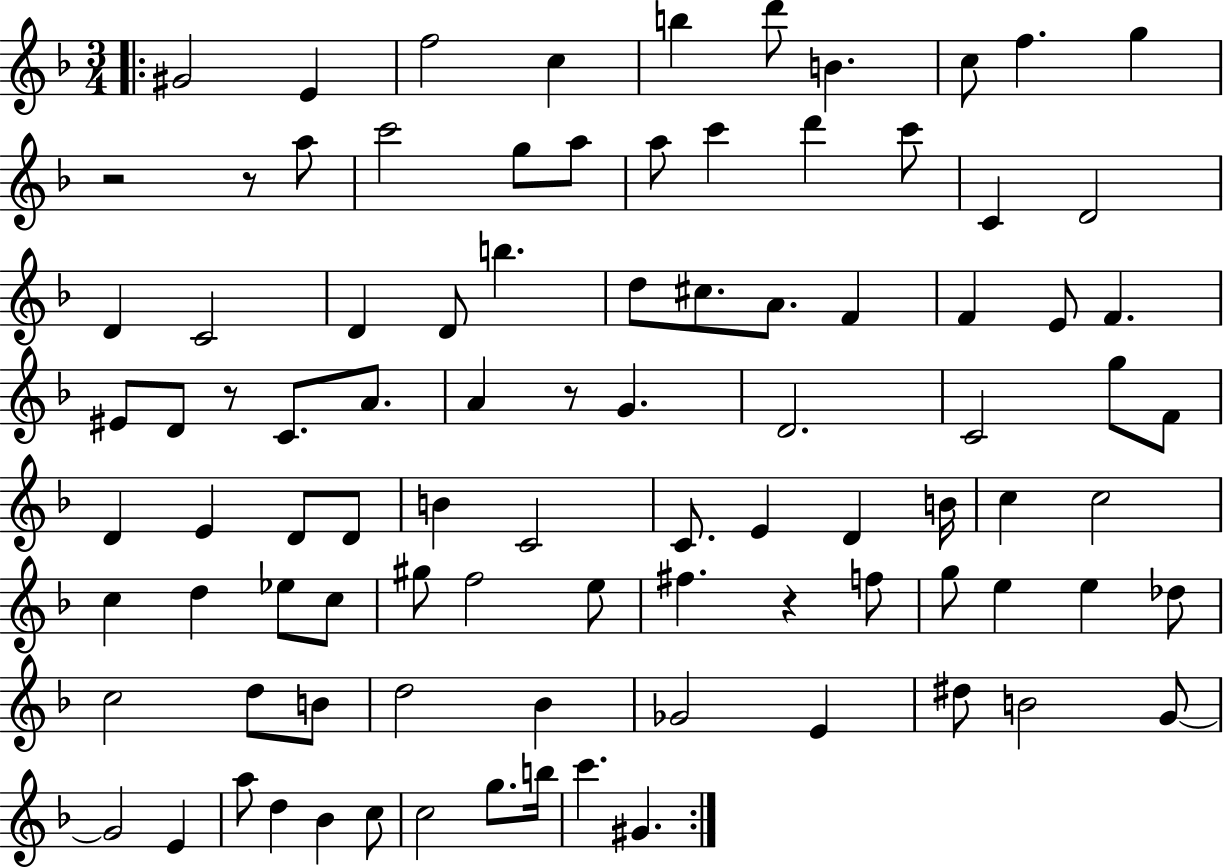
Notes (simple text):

G#4/h E4/q F5/h C5/q B5/q D6/e B4/q. C5/e F5/q. G5/q R/h R/e A5/e C6/h G5/e A5/e A5/e C6/q D6/q C6/e C4/q D4/h D4/q C4/h D4/q D4/e B5/q. D5/e C#5/e. A4/e. F4/q F4/q E4/e F4/q. E#4/e D4/e R/e C4/e. A4/e. A4/q R/e G4/q. D4/h. C4/h G5/e F4/e D4/q E4/q D4/e D4/e B4/q C4/h C4/e. E4/q D4/q B4/s C5/q C5/h C5/q D5/q Eb5/e C5/e G#5/e F5/h E5/e F#5/q. R/q F5/e G5/e E5/q E5/q Db5/e C5/h D5/e B4/e D5/h Bb4/q Gb4/h E4/q D#5/e B4/h G4/e G4/h E4/q A5/e D5/q Bb4/q C5/e C5/h G5/e. B5/s C6/q. G#4/q.